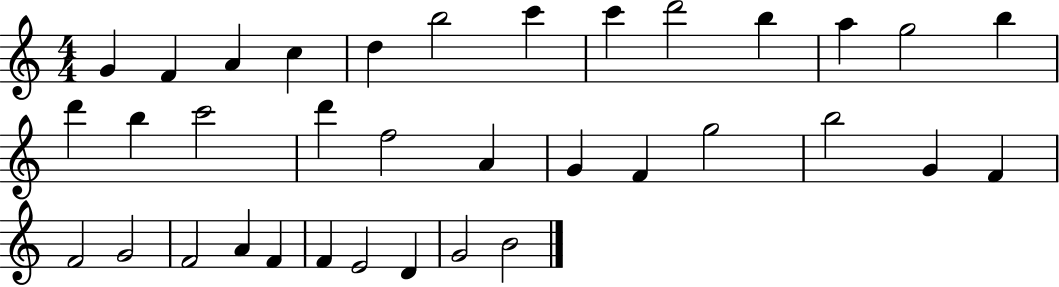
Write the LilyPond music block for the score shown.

{
  \clef treble
  \numericTimeSignature
  \time 4/4
  \key c \major
  g'4 f'4 a'4 c''4 | d''4 b''2 c'''4 | c'''4 d'''2 b''4 | a''4 g''2 b''4 | \break d'''4 b''4 c'''2 | d'''4 f''2 a'4 | g'4 f'4 g''2 | b''2 g'4 f'4 | \break f'2 g'2 | f'2 a'4 f'4 | f'4 e'2 d'4 | g'2 b'2 | \break \bar "|."
}